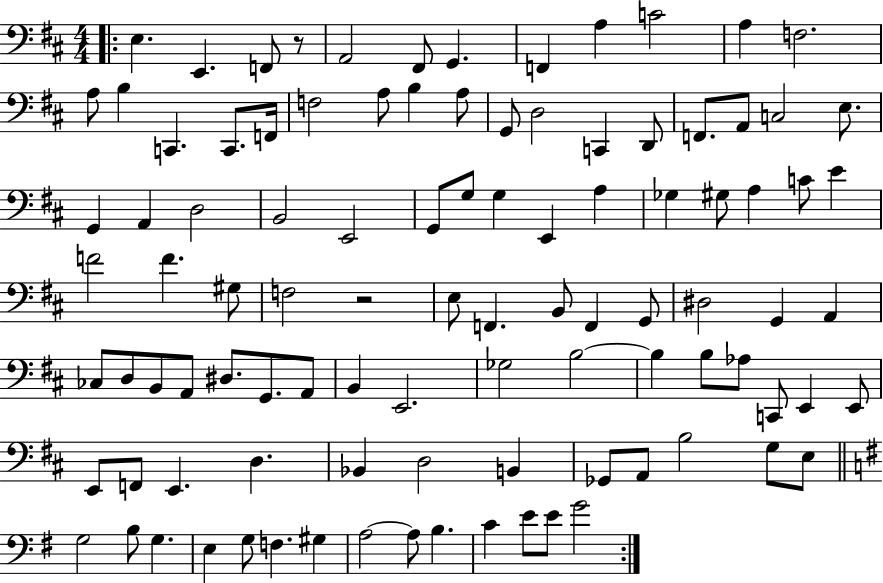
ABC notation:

X:1
T:
M:4/4
L:1/8
K:D clef=bass
|: E,3 E,,3 =F,, z | A,,4 F,, G,,3 | =F,,2 A,2 =C4 | A,2 =F,6 |
A, B,2 =C,,3 =C,,3/2 =F,,/2 | =F,4 A, B,2 A, | G,, D,4 =C,,2 D,, | =F,,3/2 A,, =C,4 E,3/2 |
G,,2 A,,2 D,4 | B,,4 E,,4 | G,, G, G,2 E,,2 A,2 | _G,2 ^G, A,2 =C E2 |
=F4 =F3 ^G, | =F,4 z4 | E, =F,,3 B,, =F,,2 G,, | ^D,4 G,,2 A,,2 |
_C, D, B,, A,, ^D,3/2 G,,3/2 A,, | B,,2 E,,6 | _G,4 B,4- | B,2 B, _A, =C,, E,,2 E,, |
E,, =F,, E,,3 D,3 | _B,,2 D,4 =B,,2 | _G,, A,, B,4 =G, E, ||
K:G clef=bass
G,4 B, G,3 | E,2 G, =F,3 ^G,2 | A,4- A, B,3 | C2 E E G4 :|